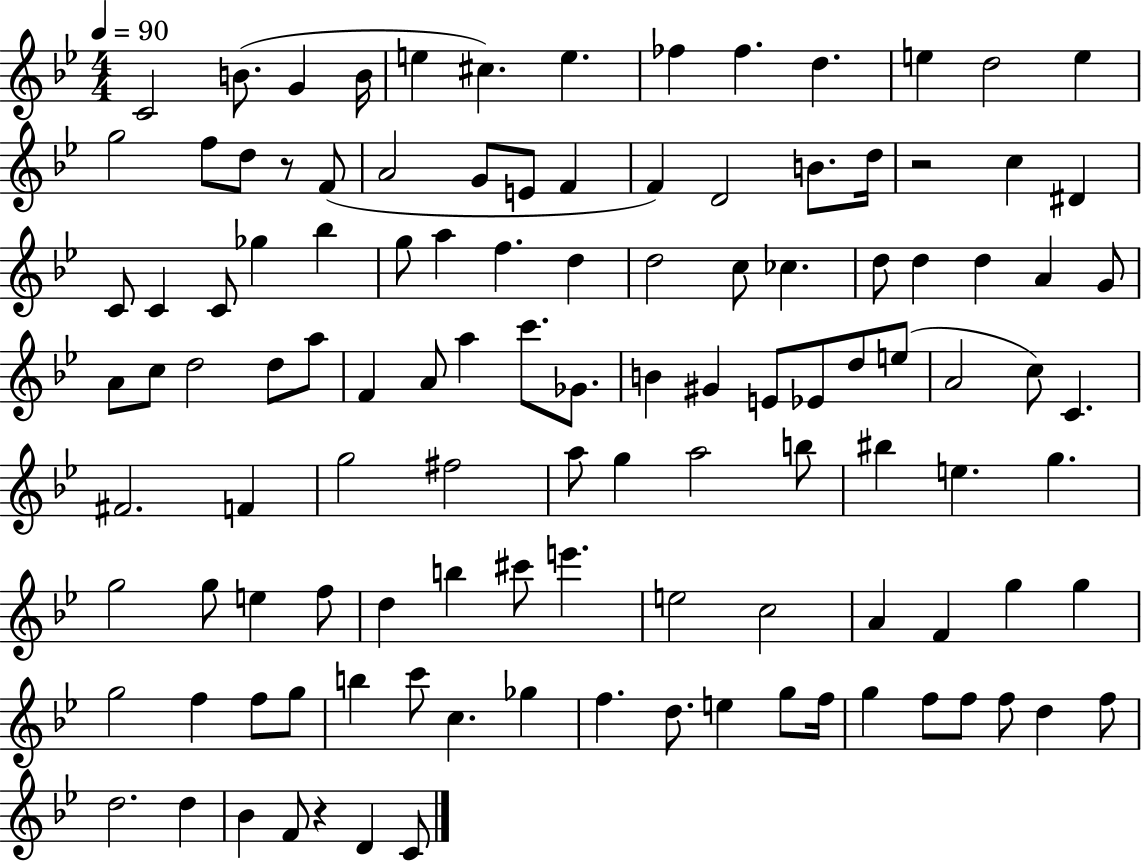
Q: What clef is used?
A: treble